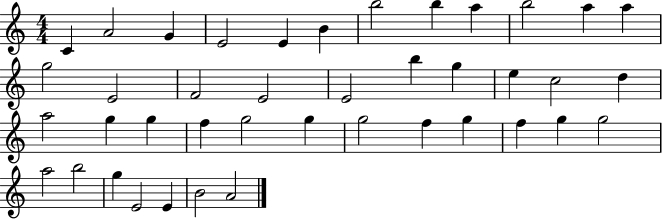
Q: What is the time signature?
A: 4/4